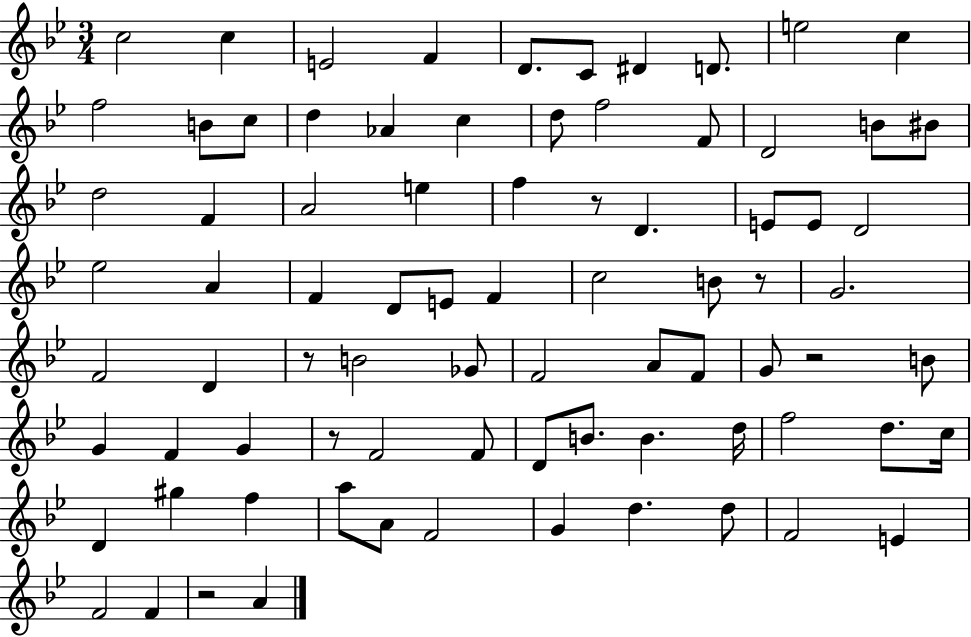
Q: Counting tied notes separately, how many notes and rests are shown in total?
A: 81